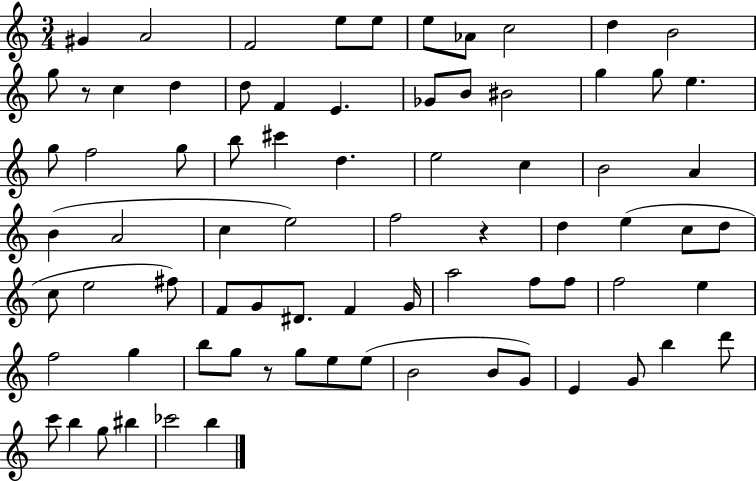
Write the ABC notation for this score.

X:1
T:
M:3/4
L:1/8
K:C
^G2 A4 | F4 e e | e _A c4 | d2 B4 |
g z c2 d2 | d F2 E3 | _G B ^B4 | g2 g e3 |
g f4 g | b ^c'2 d3 | e4 c2 | B4 A2 |
(B2 A4 | c2 e4) | f4 z2 | d2 (e2 c d |
c e4 ^f) | F G ^D3/2 F2 G/2 | a4 f f | f4 e2 |
f4 g2 | b g z g e (e | B4 B G) | E2 G b2 d' |
c' b2 g ^b2 | _c'4 b2 |]